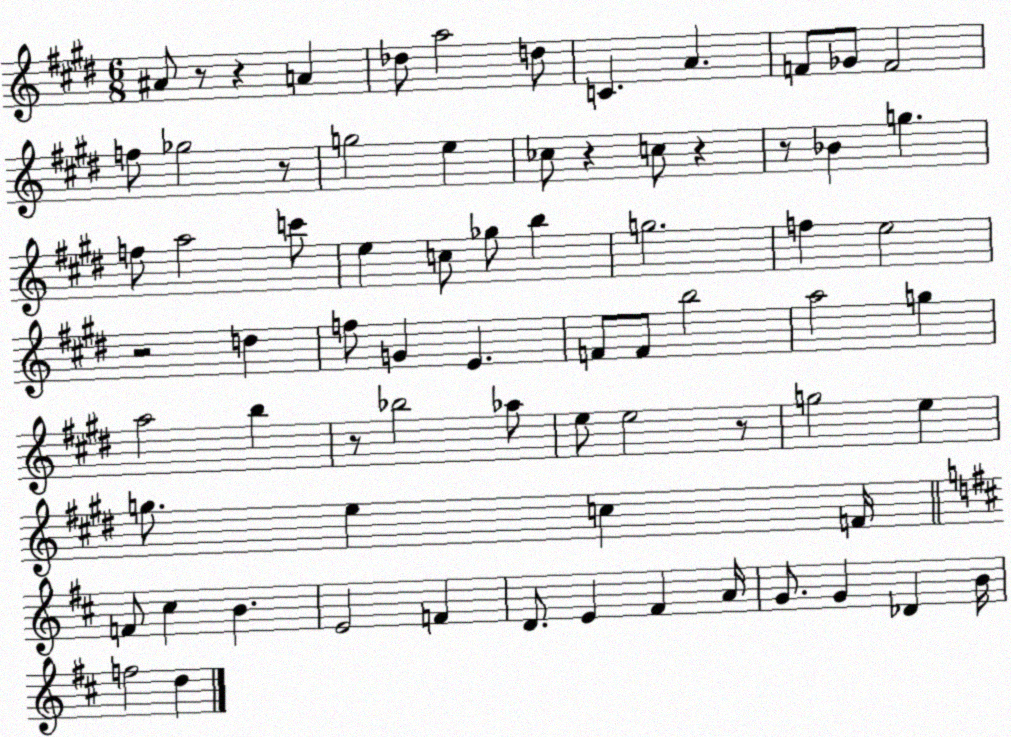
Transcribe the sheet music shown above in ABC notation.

X:1
T:
M:6/8
L:1/8
K:E
^A z z2 =A2 | _d a4 =d | =C3 A3 | =F _G =F4 |
=f _g4 z | =g4 e2 | _c z2 =c z2 | z _B2 =g3 |
=f a4 =c' | e2 =c _g b2 | =g6 | =f2 e4 |
z4 =d2 | =f =G2 E3 | =F =F b4 | a4 =g2 |
a4 b2 | z _b4 _a | e e4 z | =g4 e2 |
=g3/2 e2 =c2 =F/2 ||
K:D
=F c2 B3 | E4 =F2 | D3/2 E2 F2 A/2 | G3/2 G2 _D2 B/2 |
=f4 d2 |]